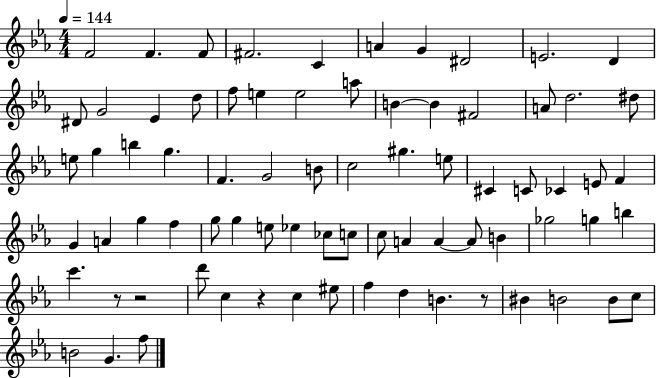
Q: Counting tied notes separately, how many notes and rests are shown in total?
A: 76